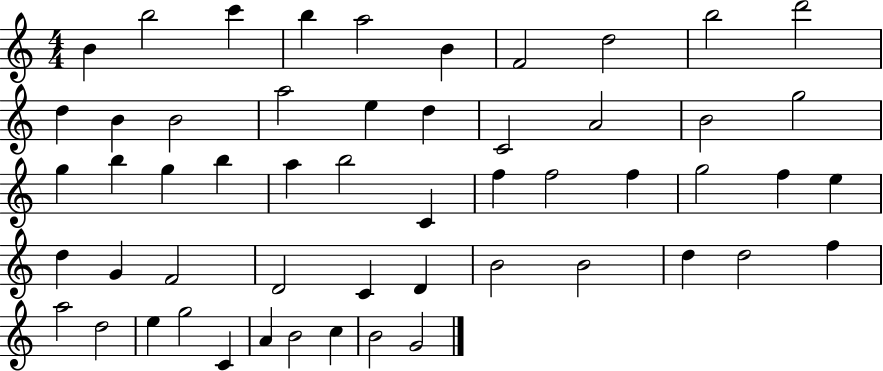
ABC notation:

X:1
T:
M:4/4
L:1/8
K:C
B2 b4 c'2 | b2 a4 B2 | F4 d4 | b4 d'4 |
d2 B2 B4 | a4 e2 d2 | C4 A4 | B4 g4 |
g2 b2 g2 b2 | a2 b4 C2 | f2 f4 f2 | g4 f2 e2 |
d2 G2 F4 | D4 C2 D2 | B4 B4 | d2 d4 f2 |
a4 d4 | e2 g4 C2 | A2 B4 c2 | B4 G4 |]